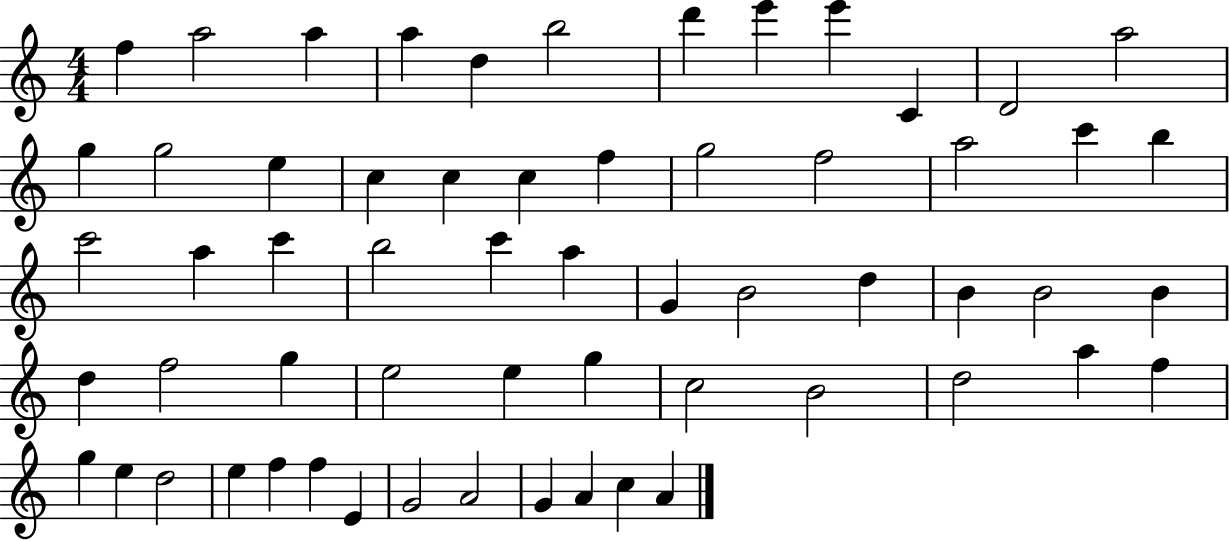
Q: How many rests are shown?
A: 0